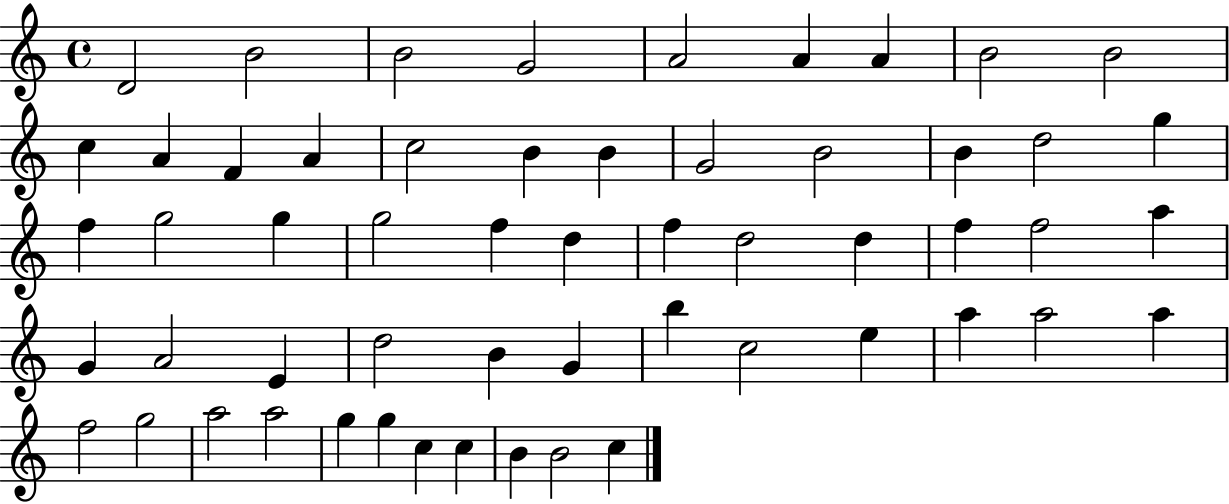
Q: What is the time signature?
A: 4/4